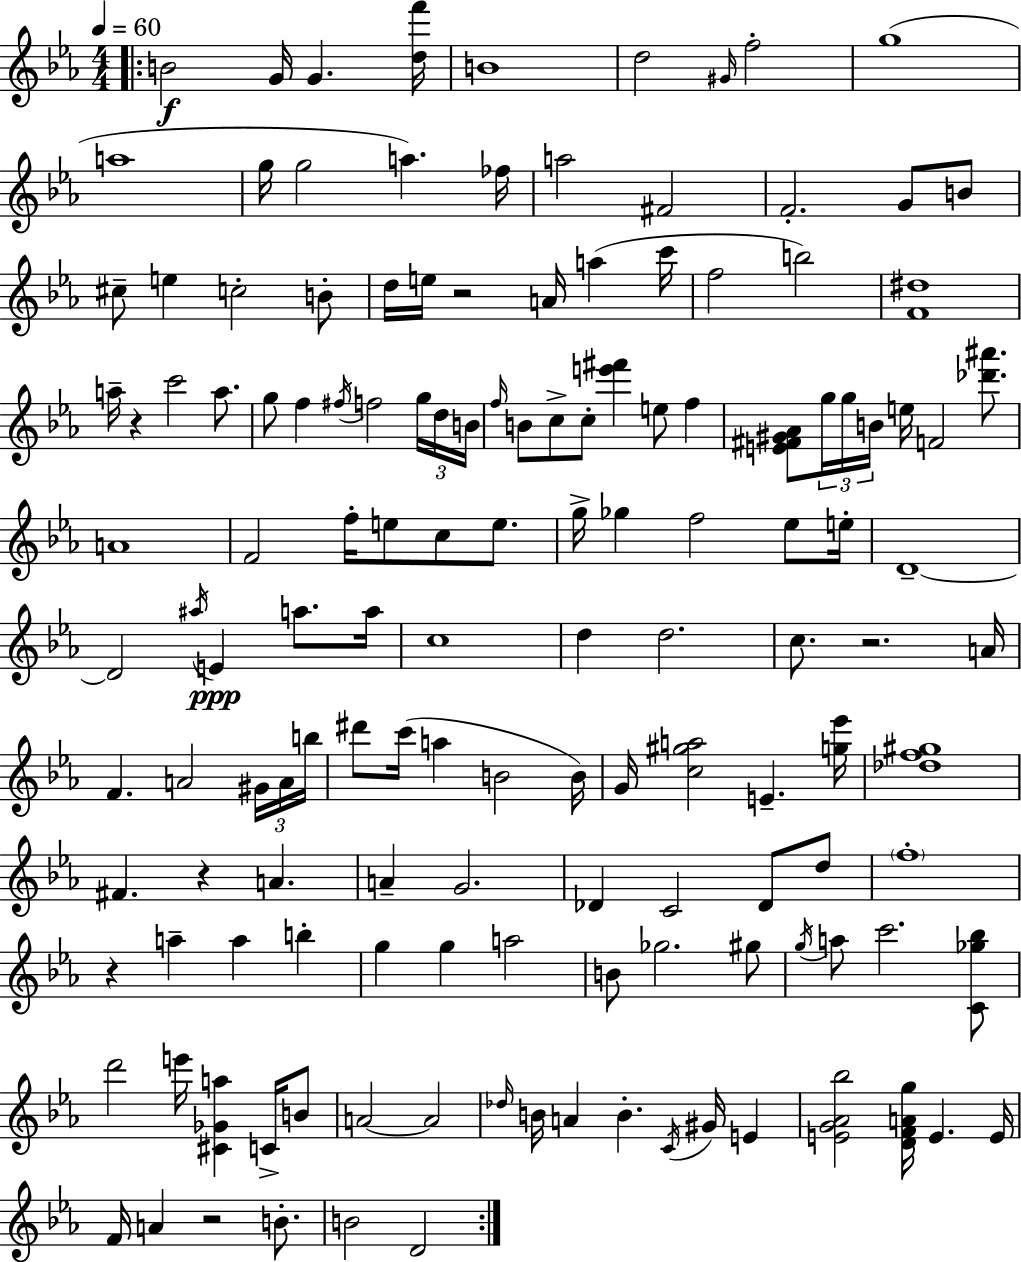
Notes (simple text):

B4/h G4/s G4/q. [D5,F6]/s B4/w D5/h {G#4/s} F5/h G5/w A5/w G5/s G5/h A5/q. Fb5/s A5/h F#4/h F4/h. G4/e B4/e C#5/e E5/q C5/h B4/e D5/s E5/s R/h A4/s A5/q C6/s F5/h B5/h [F4,D#5]/w A5/s R/q C6/h A5/e. G5/e F5/q {F#5/s} F5/h 3(G5/s D5/s B4/s) {F5/s} B4/e C5/e C5/e [E6,F#6]/q E5/e F5/q [E4,F#4,G#4,Ab4]/e 3(G5/s G5/s B4/s) E5/s F4/h [Db6,A#6]/e. A4/w F4/h F5/s E5/e C5/e E5/e. G5/s Gb5/q F5/h Eb5/e E5/s D4/w D4/h {A#5/s} E4/q A5/e. A5/s C5/w D5/q D5/h. C5/e. R/h. A4/s F4/q. A4/h 3(G#4/s A4/s B5/s) D#6/e C6/s A5/q B4/h B4/s G4/s [C5,G#5,A5]/h E4/q. [G5,Eb6]/s [Db5,F5,G#5]/w F#4/q. R/q A4/q. A4/q G4/h. Db4/q C4/h Db4/e D5/e F5/w R/q A5/q A5/q B5/q G5/q G5/q A5/h B4/e Gb5/h. G#5/e {G5/s} A5/e C6/h. [C4,Gb5,Bb5]/e D6/h E6/s [C#4,Gb4,A5]/q C4/s B4/e A4/h A4/h {Db5/s} B4/s A4/q B4/q. {C4/s} G#4/s E4/q [E4,G4,Ab4,Bb5]/h [D4,F4,A4,G5]/s E4/q. E4/s F4/s A4/q R/h B4/e. B4/h D4/h